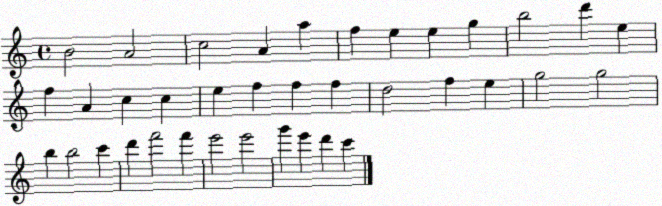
X:1
T:
M:C
L:1/8
K:C
B4 A4 | c4 A2 a2 | f2 e2 e2 g2 | b4 d'2 e2 |
f2 A2 c2 c2 | e2 f2 f2 f2 | d4 f2 e2 | g4 g4 |
b2 b4 c'2 | d'2 f'4 f'2 | e'4 e'4 | g'2 e'2 d'2 c'2 |]